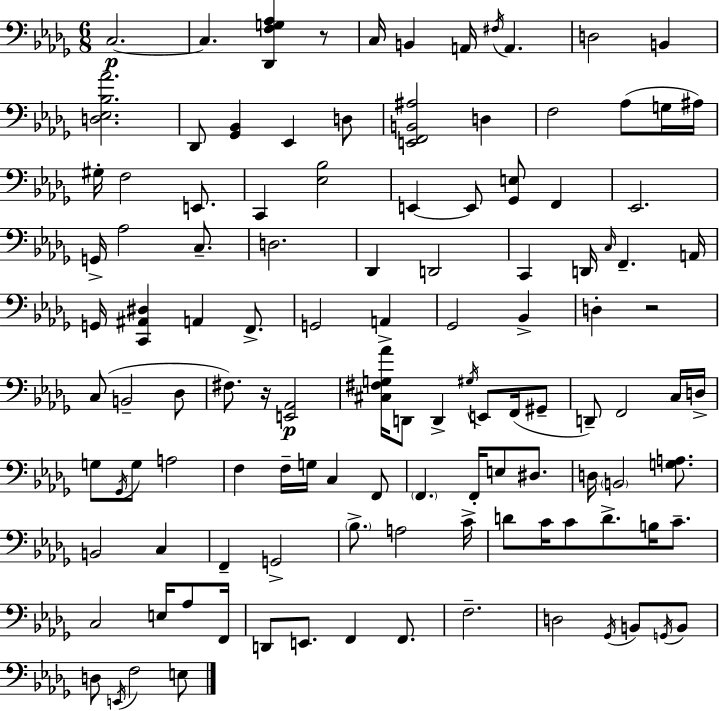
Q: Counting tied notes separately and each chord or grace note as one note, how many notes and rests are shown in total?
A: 117